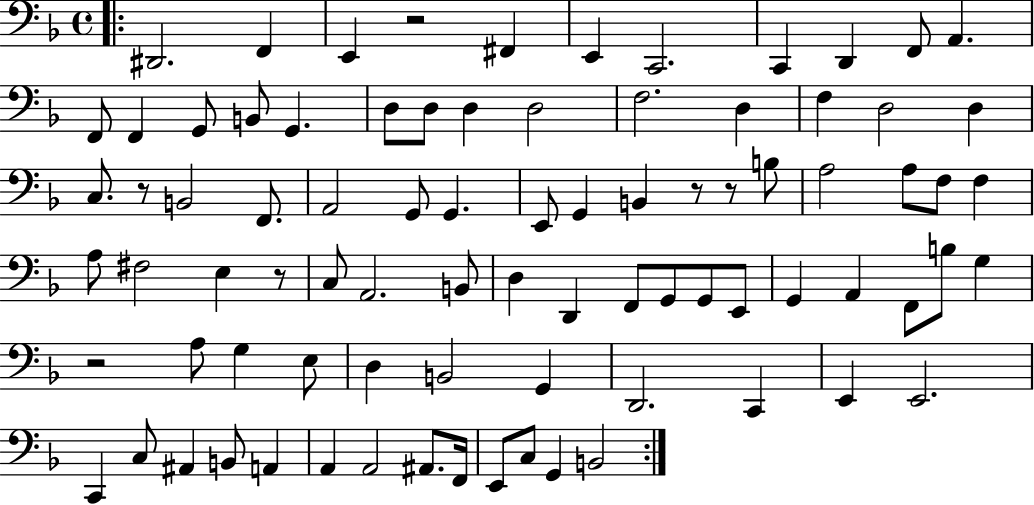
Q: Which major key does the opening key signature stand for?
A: F major